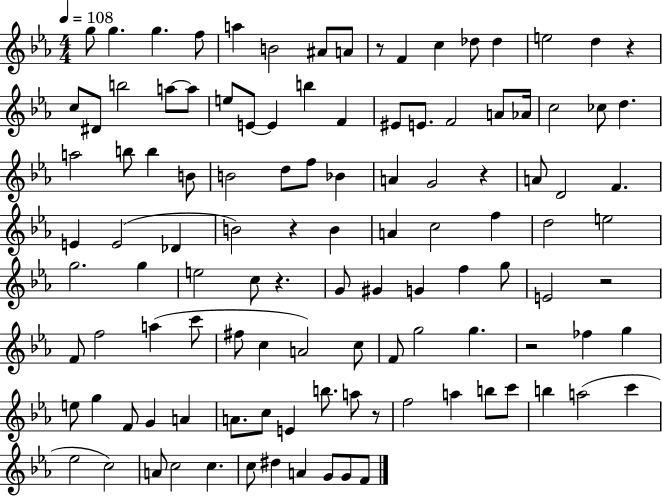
X:1
T:
M:4/4
L:1/8
Q:1/4=108
K:Eb
g g3 g3 f | =a2 =B4 ^A =A | z F2 c2 _d _d2 | =e4 d2 z2 |
c ^D =b4 =a- =a | =e =E- =E2 =b2 F2 | ^E =E3/2 F4 =A _A/2 | c4 _c d3 |
=a4 =b =b2 =B | =B4 d f _B2 | =A2 G4 z2 | =A D4 F3 |
=E2 (=E4 _D2 | =B4) z2 =B2 | =A2 c4 f2 | d4 =e4 |
g6 g2 | =e4 c z3 | G ^G2 =G2 f2 =g | =E4 z4 |
F f4 (=a2 c' | ^f c2 =A4) c | F g4 g3 | z4 _f2 g2 |
=e g2 F G2 =A2 | =A3/2 c =E2 =b3/2 =a z | f4 =a2 =b c' | =b2 (=a4 c'2 |
e4 c4) | =A c4 c3 | c ^d2 =A2 G G F |]